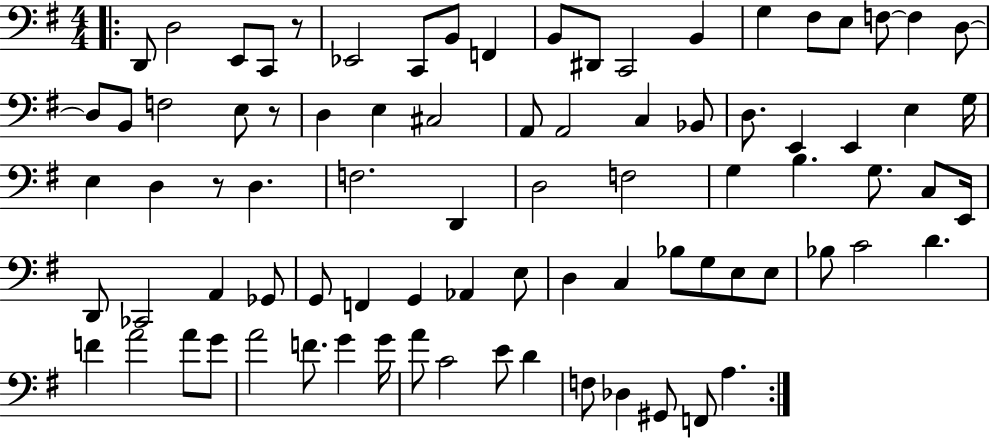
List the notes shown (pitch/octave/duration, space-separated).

D2/e D3/h E2/e C2/e R/e Eb2/h C2/e B2/e F2/q B2/e D#2/e C2/h B2/q G3/q F#3/e E3/e F3/e F3/q D3/e D3/e B2/e F3/h E3/e R/e D3/q E3/q C#3/h A2/e A2/h C3/q Bb2/e D3/e. E2/q E2/q E3/q G3/s E3/q D3/q R/e D3/q. F3/h. D2/q D3/h F3/h G3/q B3/q. G3/e. C3/e E2/s D2/e Cb2/h A2/q Gb2/e G2/e F2/q G2/q Ab2/q E3/e D3/q C3/q Bb3/e G3/e E3/e E3/e Bb3/e C4/h D4/q. F4/q A4/h A4/e G4/e A4/h F4/e. G4/q G4/s A4/e C4/h E4/e D4/q F3/e Db3/q G#2/e F2/e A3/q.